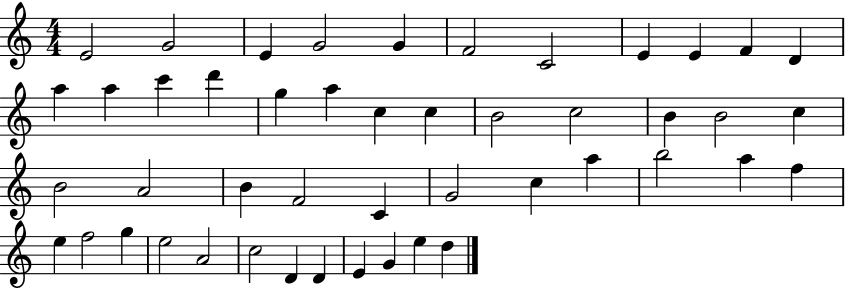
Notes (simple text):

E4/h G4/h E4/q G4/h G4/q F4/h C4/h E4/q E4/q F4/q D4/q A5/q A5/q C6/q D6/q G5/q A5/q C5/q C5/q B4/h C5/h B4/q B4/h C5/q B4/h A4/h B4/q F4/h C4/q G4/h C5/q A5/q B5/h A5/q F5/q E5/q F5/h G5/q E5/h A4/h C5/h D4/q D4/q E4/q G4/q E5/q D5/q